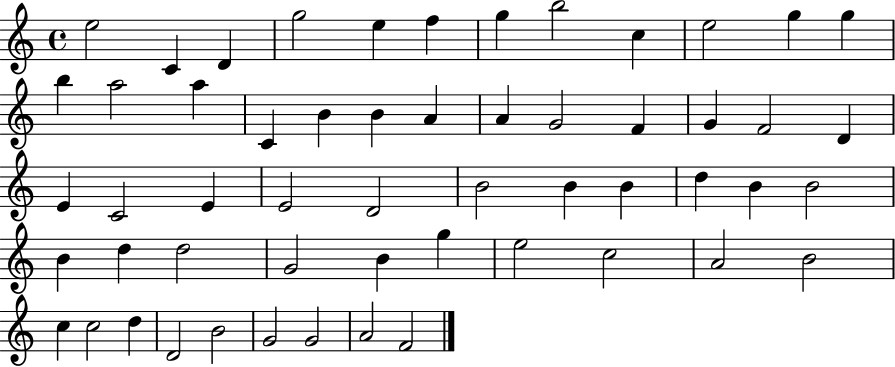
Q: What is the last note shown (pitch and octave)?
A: F4